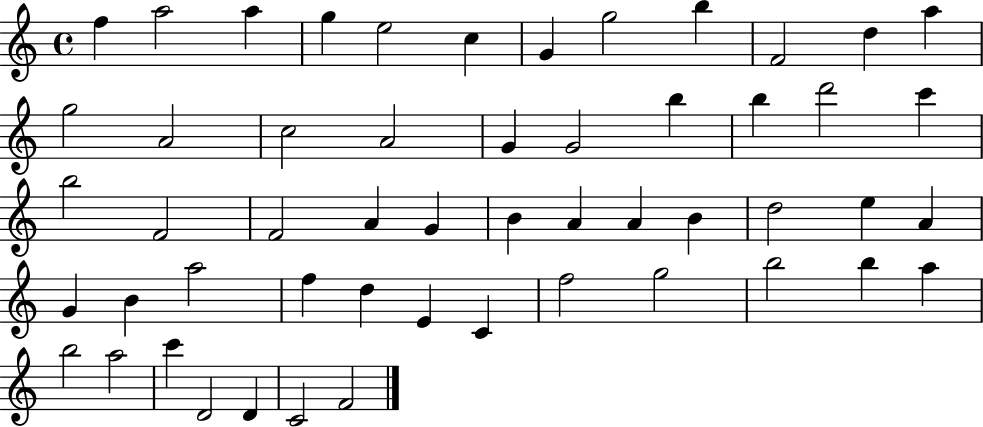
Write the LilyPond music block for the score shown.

{
  \clef treble
  \time 4/4
  \defaultTimeSignature
  \key c \major
  f''4 a''2 a''4 | g''4 e''2 c''4 | g'4 g''2 b''4 | f'2 d''4 a''4 | \break g''2 a'2 | c''2 a'2 | g'4 g'2 b''4 | b''4 d'''2 c'''4 | \break b''2 f'2 | f'2 a'4 g'4 | b'4 a'4 a'4 b'4 | d''2 e''4 a'4 | \break g'4 b'4 a''2 | f''4 d''4 e'4 c'4 | f''2 g''2 | b''2 b''4 a''4 | \break b''2 a''2 | c'''4 d'2 d'4 | c'2 f'2 | \bar "|."
}